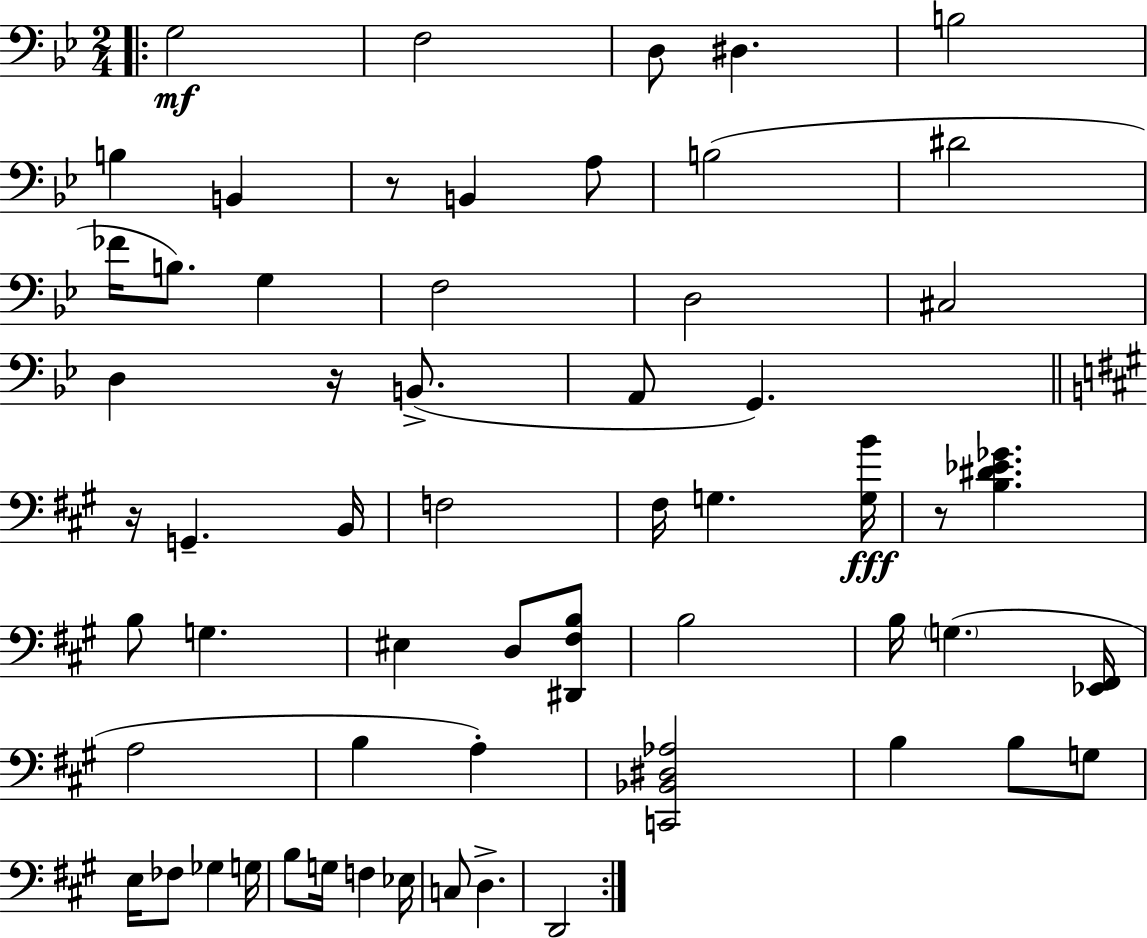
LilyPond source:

{
  \clef bass
  \numericTimeSignature
  \time 2/4
  \key g \minor
  \repeat volta 2 { \bar ".|:" g2\mf | f2 | d8 dis4. | b2 | \break b4 b,4 | r8 b,4 a8 | b2( | dis'2 | \break fes'16 b8.) g4 | f2 | d2 | cis2 | \break d4 r16 b,8.->( | a,8 g,4.) | \bar "||" \break \key a \major r16 g,4.-- b,16 | f2 | fis16 g4. <g b'>16\fff | r8 <b dis' ees' ges'>4. | \break b8 g4. | eis4 d8 <dis, fis b>8 | b2 | b16 \parenthesize g4.( <ees, fis,>16 | \break a2 | b4 a4-.) | <c, bes, dis aes>2 | b4 b8 g8 | \break e16 fes8 ges4 g16 | b8 g16 f4 ees16 | c8 d4.-> | d,2 | \break }
}